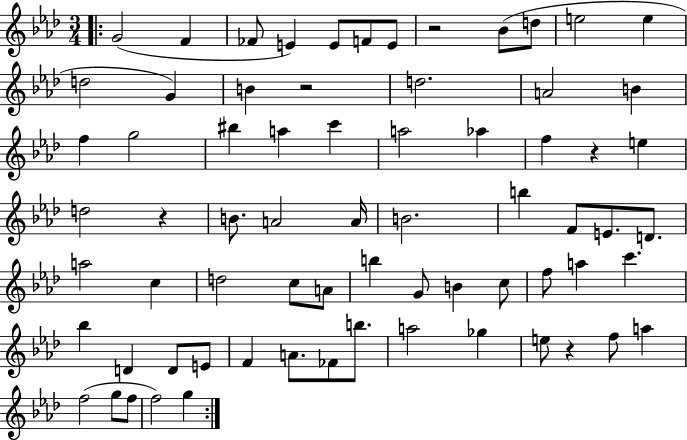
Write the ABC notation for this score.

X:1
T:
M:3/4
L:1/8
K:Ab
|: (G4 F2 | _F =E2) =E =F =E | z4 (B =d | =e4 =e2 |
=d4 G2) | =B2 z4 | =d6 | =A4 =B2 |
f2 g4 | ^b2 =a2 c'2 | =a4 _a2 | f2 z2 =e2 |
=d4 z2 | =B3/2 =A4 =A/2 | =B6 | =b2 F =E3/2 =D3/2 |
=a4 c2 | =d4 c =A | =b2 G =B2 c | f =a2 c'3 |
b2 =D2 =D =E | F2 =A3/2 _F =b3/2 | =a4 _g2 | =e z2 f =a2 |
(f4 g f | f4) g2 :|